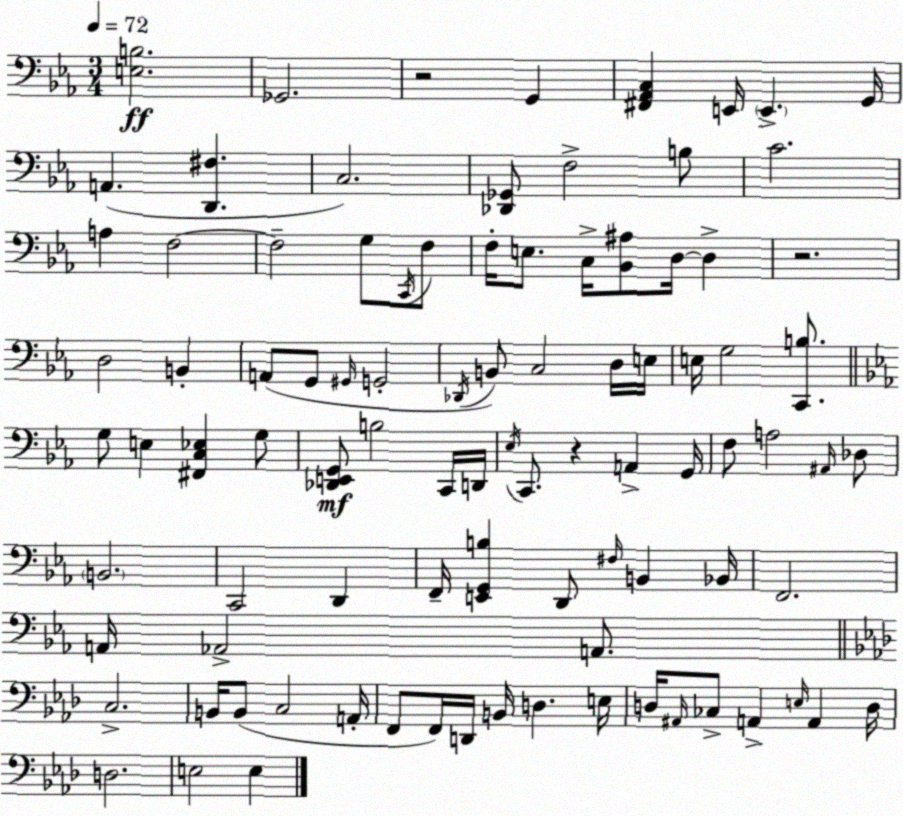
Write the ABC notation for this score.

X:1
T:
M:3/4
L:1/8
Q:1/4=72
K:Eb clef=bass
!ff![=E,=B,]6 | _G,,6 | z4 G,,2 | [^F,,A,,C,]2 =E,,/2 !accent!=E,,3 G,,/2 |
(=A,,3 [D,,^F,]3 | C,6) | [_D,,_G,,] !accent!F,4 =B, | C6 |
=A,2 F,4- | !tenuto!F,4 G, {/C,,/2} F, | .F,/2 =E,3/2 !accent!C,/2 [B,,^A,] D,/2- !accent!D,2 | z6 |
D,4 .=B,,2 | (=A,, G,, {^G,,/2} .=G,,4 | {/_D,,/2} =B,,) C,4 =D,/2 =E,/2 | =E,/2 G,4 [C,,=B,]3/2 ||
K:Eb clef=bass
G, =E,2 [^F,,C,_E,]2 G, | !mf![_D,,=E,,G,,] =B,4 C,,/2 =D,,/2 | {/E,/2} C,,3/2 z2 !accent!=A,,2 G,,/2 | F, =A,4 {^A,,/2} _D, |
=B,,6 | C,,4 D,,2 | !tenuto!F,,/2 [=E,,G,,=B,]2 D,, {^F,/2} =B,,2 _B,,/2 | F,,6 |
=A,,/2 !accent!_A,,4 =A,,3/2 ||
K:Ab clef=bass
!accent!C,6 | =B,,/2 (=B,, C,4 .=A,,/2 | F,, F,,/2) =D,,/2 =B,,/2 =D,3 =E,/2 | =D,/2 {^A,,/2} !accent!_C, !accent!=A,,2 {=E,/2} =A,,2 =D,/2 |
=D,6 | =E,4 =E,2 |]